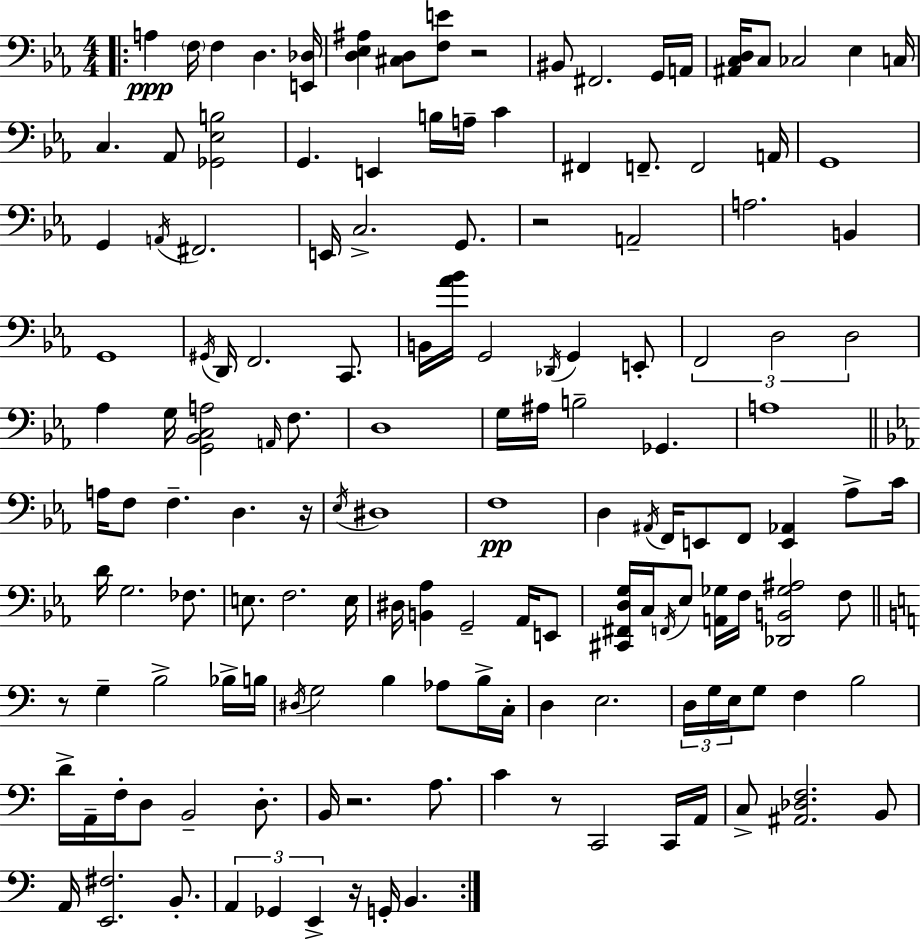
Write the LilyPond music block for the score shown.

{
  \clef bass
  \numericTimeSignature
  \time 4/4
  \key ees \major
  \repeat volta 2 { \bar ".|:" a4\ppp \parenthesize f16 f4 d4. <e, des>16 | <d ees ais>4 <cis d>8 <f e'>8 r2 | bis,8 fis,2. g,16 a,16 | <ais, c d>16 c8 ces2 ees4 c16 | \break c4. aes,8 <ges, ees b>2 | g,4. e,4 b16 a16-- c'4 | fis,4 f,8.-- f,2 a,16 | g,1 | \break g,4 \acciaccatura { a,16 } fis,2. | e,16 c2.-> g,8. | r2 a,2-- | a2. b,4 | \break g,1 | \acciaccatura { gis,16 } d,16 f,2. c,8. | b,16 <aes' bes'>16 g,2 \acciaccatura { des,16 } g,4 e,8-. | \tuplet 3/2 { f,2 d2 d2 } | \break aes4 g16 <g, bes, c a>2 \grace { a,16 } f8. | d1 | g16 ais16 b2-- ges,4. | a1 | \break \bar "||" \break \key c \minor a16 f8 f4.-- d4. r16 | \acciaccatura { ees16 } dis1 | f1\pp | d4 \acciaccatura { ais,16 } f,16 e,8 f,8 <e, aes,>4 aes8-> c'16 | \break d'16 g2. fes8. | e8. f2. e16 | dis16 <b, aes>4 g,2-- aes,16 e,8 | <cis, fis, d g>16 c16 \acciaccatura { f,16 } ees8 <a, ges>16 f16 <des, b, ges ais>2 f8 | \break \bar "||" \break \key c \major r8 g4-- b2-> bes16-> b16 | \acciaccatura { dis16 } g2 b4 aes8 b16-> c16-. | d4 e2. | \tuplet 3/2 { d16 g16 e16 } g8 f4 b2 | \break d'16-> a,16-- f16-. d8 b,2-- d8.-. | b,16 r2. a8. | c'4 r8 c,2 c,16 a,16 | c8-> <ais, des f>2. b,8 | \break a,16 <e, fis>2. b,8.-. | \tuplet 3/2 { a,4 ges,4 e,4-> } r16 g,16-. b,4. | }
}